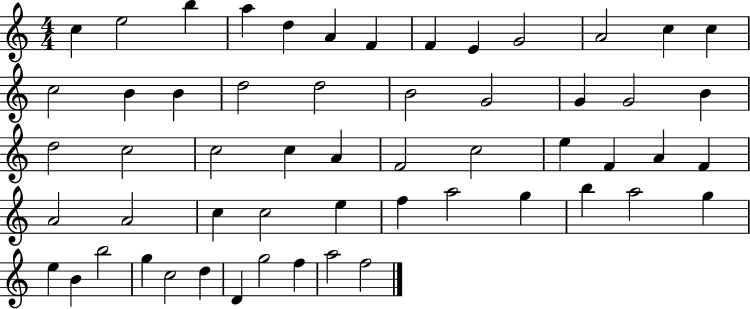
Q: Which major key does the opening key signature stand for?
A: C major